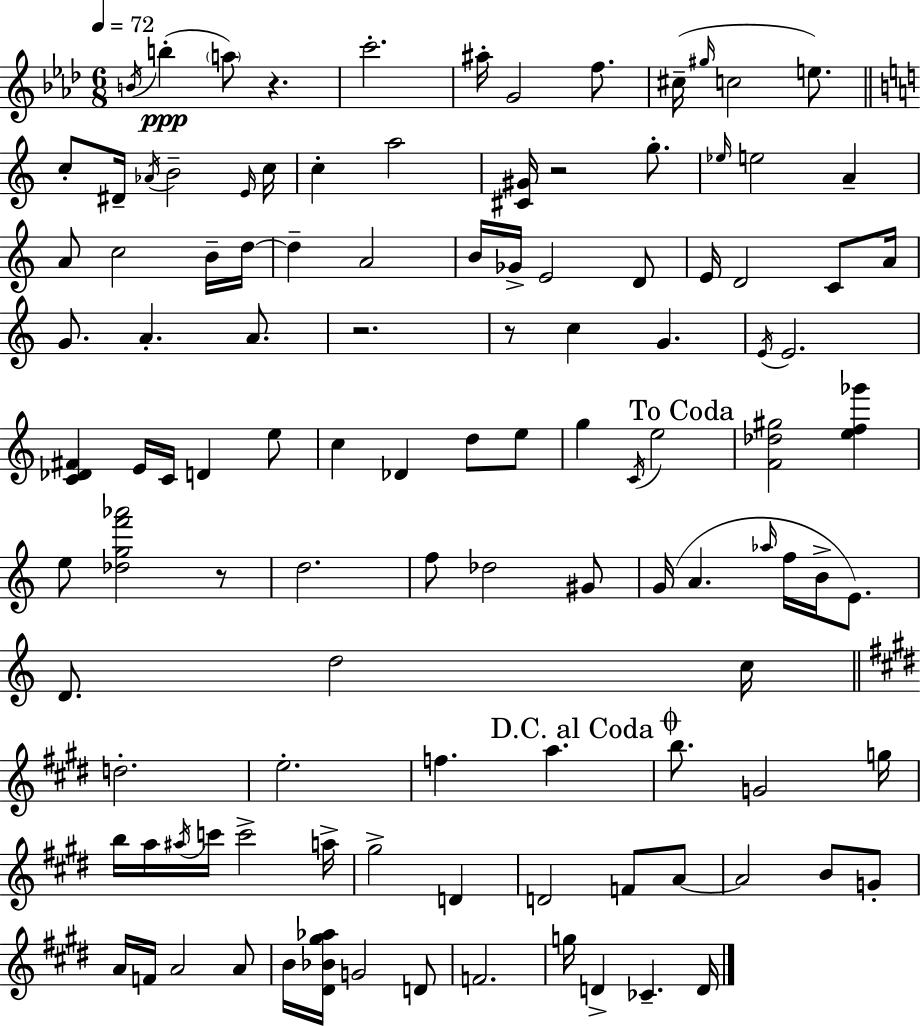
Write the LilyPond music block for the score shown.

{
  \clef treble
  \numericTimeSignature
  \time 6/8
  \key f \minor
  \tempo 4 = 72
  \acciaccatura { b'16 }(\ppp b''4-. \parenthesize a''8) r4. | c'''2.-. | ais''16-. g'2 f''8. | cis''16--( \grace { gis''16 } c''2 e''8.) | \break \bar "||" \break \key c \major c''8-. dis'16-- \acciaccatura { aes'16 } b'2-- \grace { e'16 } c''16 | c''4-. a''2 | <cis' gis'>16 r2 g''8.-. | \grace { ees''16 } e''2 a'4-- | \break a'8 c''2 b'16-- d''16~ | d''4-- a'2 | b'16 ges'16-> e'2 d'8 | e'16 d'2 c'8 a'16 | \break g'8. a'4.-. a'8. | r2. | r8 c''4 g'4. | \acciaccatura { e'16 } e'2. | \break <c' des' fis'>4 e'16 c'16 d'4 e''8 | c''4 des'4 d''8 e''8 | g''4 \acciaccatura { c'16 } e''2 | \once \override Score.RehearsalMark.break-visibility = #begin-of-line-invisible \once \override Score.RehearsalMark.self-alignment-X = #RIGHT \mark "To Coda" <f' des'' gis''>2 <e'' f'' ges'''>4 | \break e''8 <des'' g'' f''' aes'''>2 r8 | d''2. | f''8 des''2 gis'8 | g'16( a'4. \grace { aes''16 } f''16 b'16-> e'8.) | \break d'8. d''2 c''16 | \bar "||" \break \key e \major d''2.-. | e''2.-. | f''4. a''4. | \once \override Score.RehearsalMark.break-visibility = #begin-of-line-invisible \once \override Score.RehearsalMark.self-alignment-X = #RIGHT \mark "D.C. al Coda" <>^\markup { \musicglyph "scripts.coda" } b''8. g'2 g''16 | \break b''16 a''16 \acciaccatura { ais''16 } c'''16 c'''2-> a''16-> | gis''2-> d'4 | d'2 f'8 a'8~ | a'2 b'8 g'8-. | \break a'16 f'16 a'2 a'8 | b'16 <dis' bes' gis'' aes''>16 g'2 d'8 | f'2. | g''16 d'4-> ces'4.-- d'16 | \break \bar "|."
}